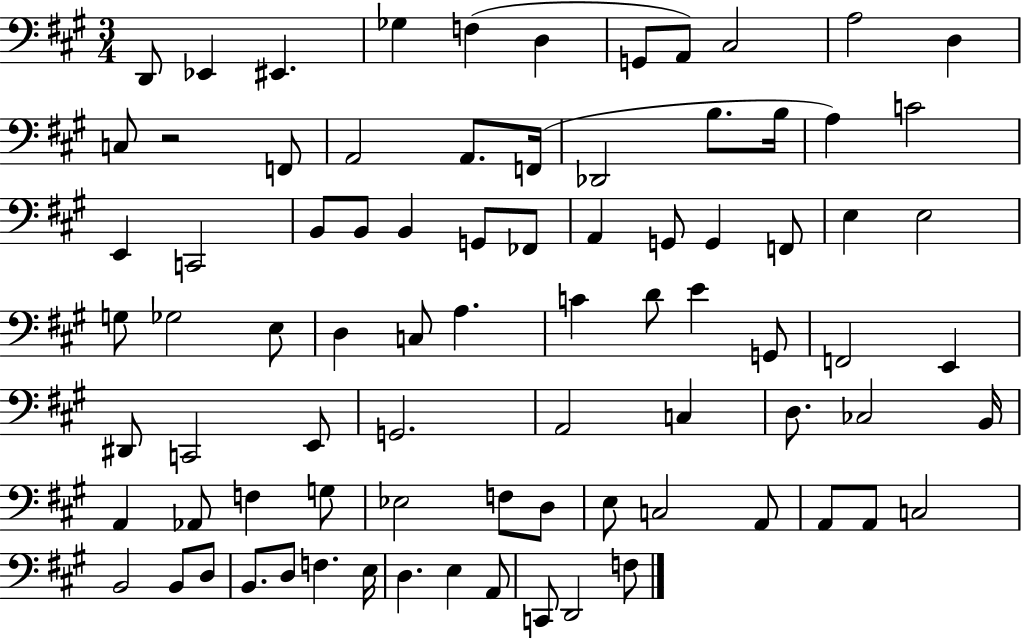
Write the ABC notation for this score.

X:1
T:
M:3/4
L:1/8
K:A clef=bass
D,, _E,,2 ^E,,3 | _G,2 (=F,2 D,2 | =G,, A,,) C,4 | A,4 D,2 |
=C, z4 =F,, | A,,4 A,,3/2 (=F,,/2 | _D,,4 B,3/2 B,/2 | A,2) =C4 |
E,,2 =C,,4 | B,, B,, B,,2 =G,, _F,, | A,,2 =G,, =G,,2 =F,, | E,2 E,4 |
=G, _G,4 E, | D,2 =C, A,3 | =C2 D E2 =G,, | =F,,4 E,,2 |
^D,, =C,,4 E,, | =G,,6 | A,,4 =C,2 | D,3/2 _C,4 B,,/2 |
A,,2 _A,, =F,2 =G, | _E,4 =F, D, | E, =C,4 A,, | A,, A,, =C,4 |
B,,4 B,, D, | B,,3/2 D, =F,3 E,/2 | D,3 E,2 A,, | =C,, D,,4 =F, |]